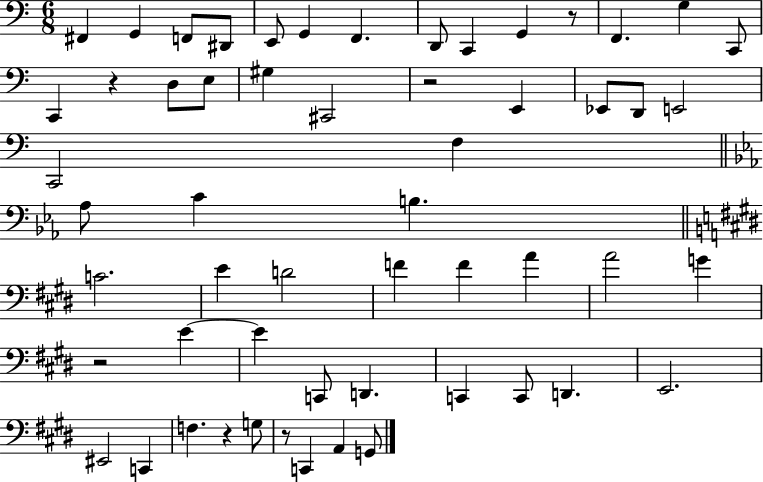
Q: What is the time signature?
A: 6/8